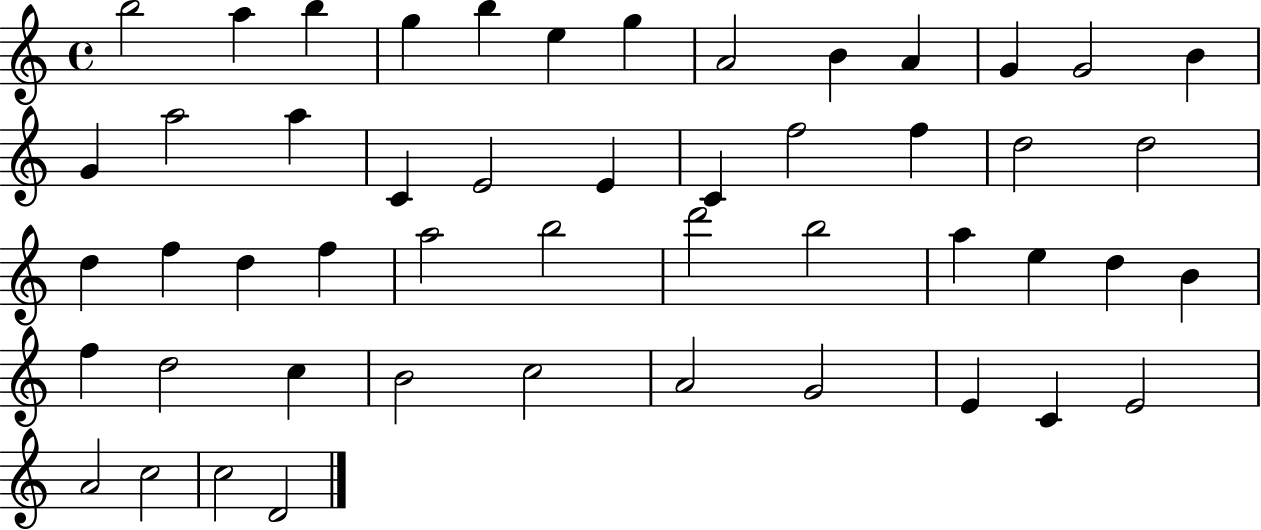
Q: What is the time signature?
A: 4/4